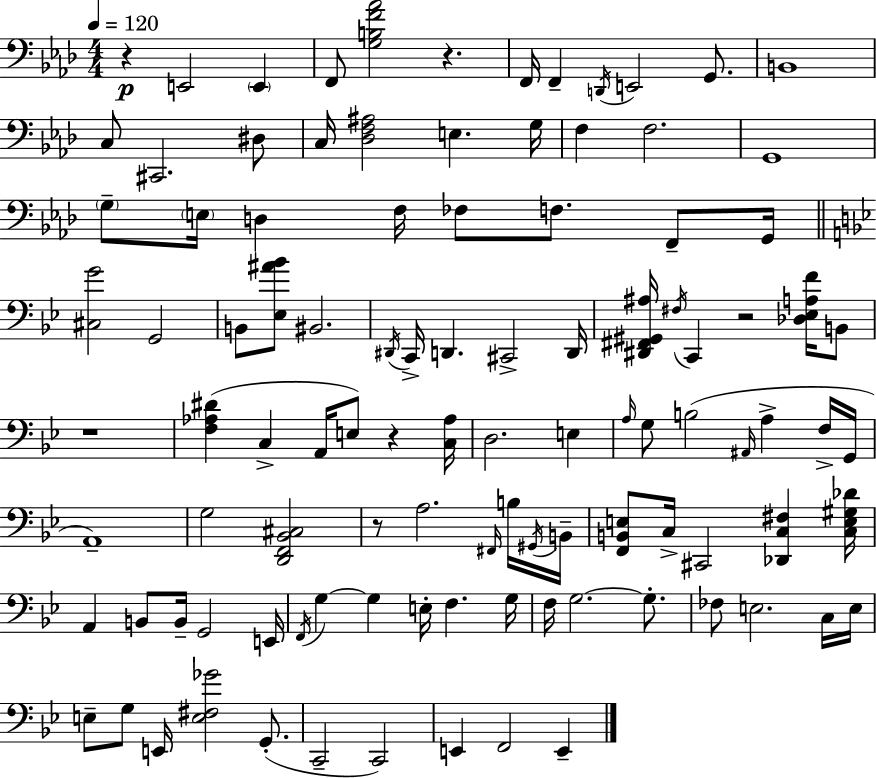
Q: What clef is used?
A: bass